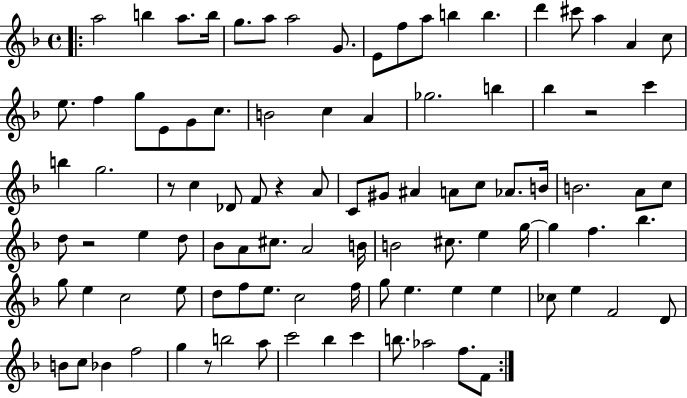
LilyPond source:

{
  \clef treble
  \time 4/4
  \defaultTimeSignature
  \key f \major
  \repeat volta 2 { \bar ".|:" a''2 b''4 a''8. b''16 | g''8. a''8 a''2 g'8. | e'8 f''8 a''8 b''4 b''4. | d'''4 cis'''8 a''4 a'4 c''8 | \break e''8. f''4 g''8 e'8 g'8 c''8. | b'2 c''4 a'4 | ges''2. b''4 | bes''4 r2 c'''4 | \break b''4 g''2. | r8 c''4 des'8 f'8 r4 a'8 | c'8 gis'8 ais'4 a'8 c''8 aes'8. b'16 | b'2. a'8 c''8 | \break d''8 r2 e''4 d''8 | bes'8 a'8 cis''8. a'2 b'16 | b'2 cis''8. e''4 g''16~ | g''4 f''4. bes''4. | \break g''8 e''4 c''2 e''8 | d''8 f''8 e''8. c''2 f''16 | g''8 e''4. e''4 e''4 | ces''8 e''4 f'2 d'8 | \break b'8 c''8 bes'4 f''2 | g''4 r8 b''2 a''8 | c'''2 bes''4 c'''4 | b''8. aes''2 f''8. f'8 | \break }
}